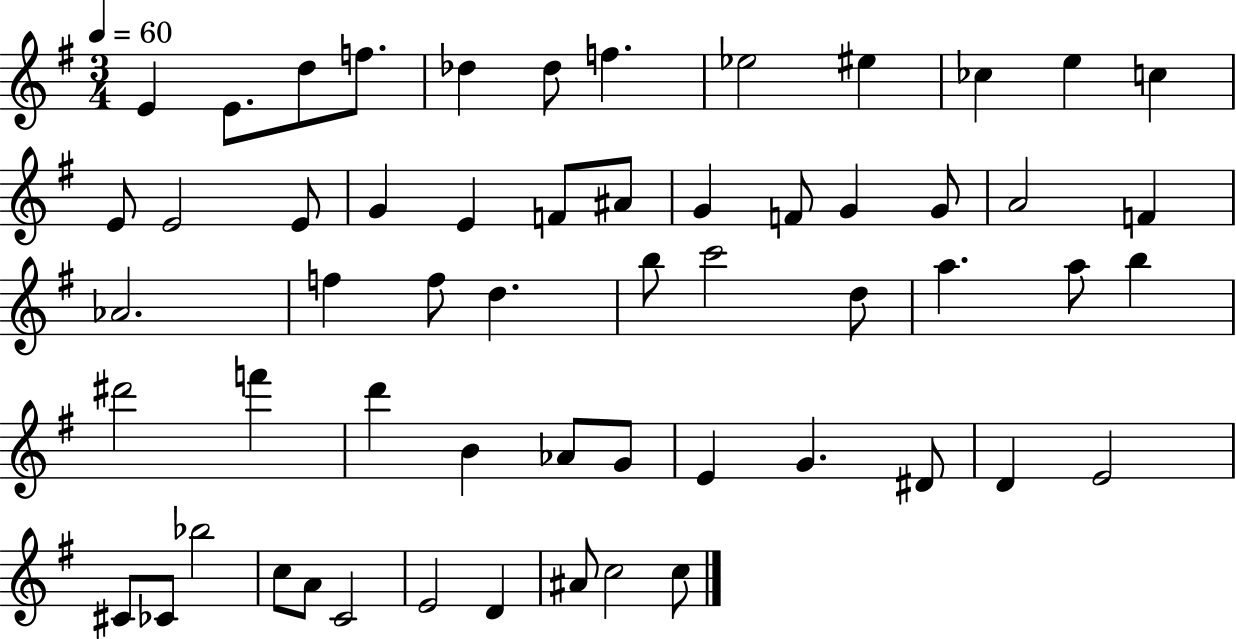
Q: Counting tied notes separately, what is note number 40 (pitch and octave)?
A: Ab4